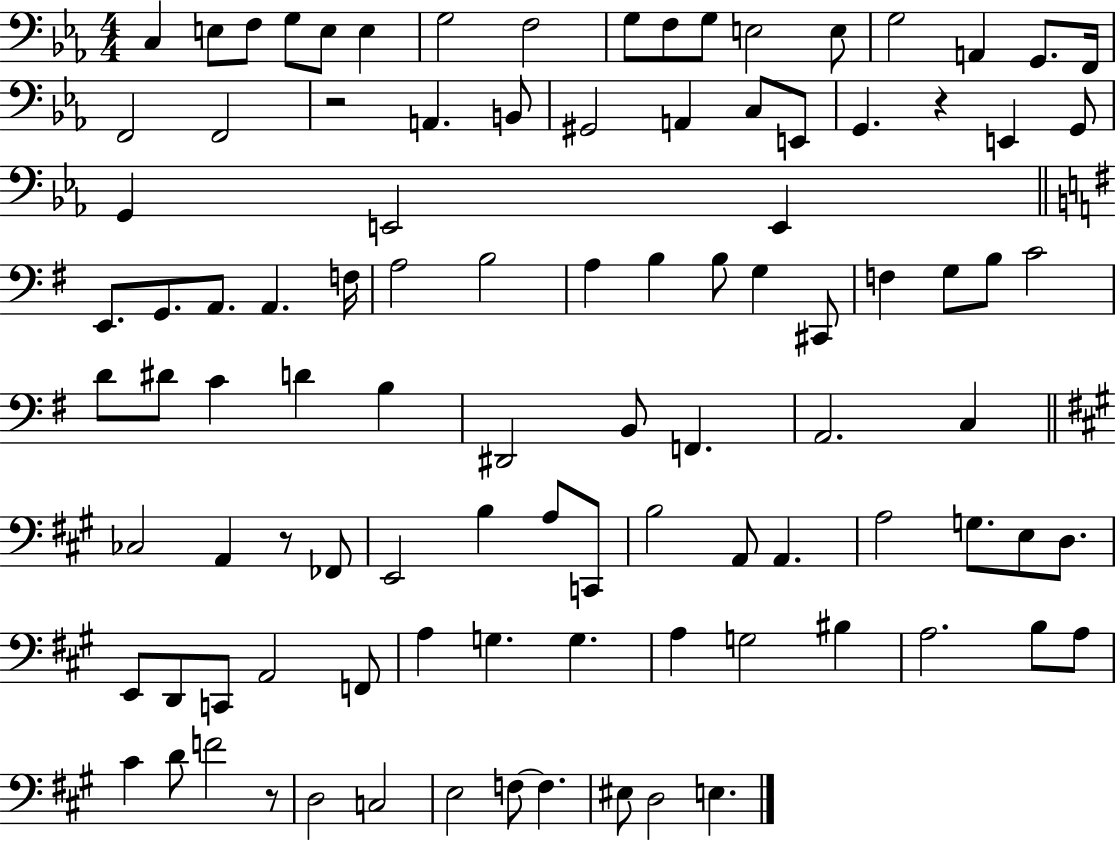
X:1
T:
M:4/4
L:1/8
K:Eb clef=bass
C,2 =E, F, G, =E, =E,2 | G,4 F,4 | G, F, G, =E,4 =E, | G,4 =A,,2 G,,3/2 F,,/2 |
F,,4 F,,4 | z4 =A,,3 =B,, | ^G,,4 =A,,2 C, =E,, | G,,3 z2 =E,,2 G,, |
G,,2 =E,,4 =E,,2 ||
K:G clef=bass
E,,3/2 G,,3/2 A,,3/2 A,,3 =F,/2 | A,4 B,4 | A,2 B,2 B, G,2 ^C,, | =F,2 G, B, C4 |
D ^D C2 =D2 B,2 | ^D,,4 B,, =F,,3 | A,,6 C,2 ||
K:A clef=bass
_C,4 A,,2 z _F,, | E,,4 B,2 A, =C,, | B,4 A,, A,,3 | A,4 =G,3/2 E, D,3/2 |
E,, D,, =C,, A,,4 =F,, | A,2 =G,3 =G,3 | A,2 =G,4 ^B,2 | A,6 B, A, |
C2 D =F4 z | D,4 =C,4 | E,4 =F,- =F,3 | ^E, D,4 =E,3 |]